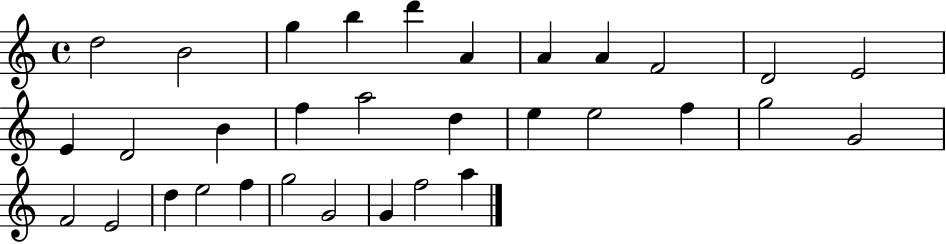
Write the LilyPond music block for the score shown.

{
  \clef treble
  \time 4/4
  \defaultTimeSignature
  \key c \major
  d''2 b'2 | g''4 b''4 d'''4 a'4 | a'4 a'4 f'2 | d'2 e'2 | \break e'4 d'2 b'4 | f''4 a''2 d''4 | e''4 e''2 f''4 | g''2 g'2 | \break f'2 e'2 | d''4 e''2 f''4 | g''2 g'2 | g'4 f''2 a''4 | \break \bar "|."
}